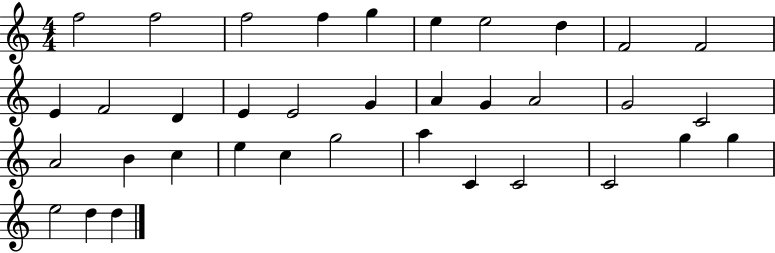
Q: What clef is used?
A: treble